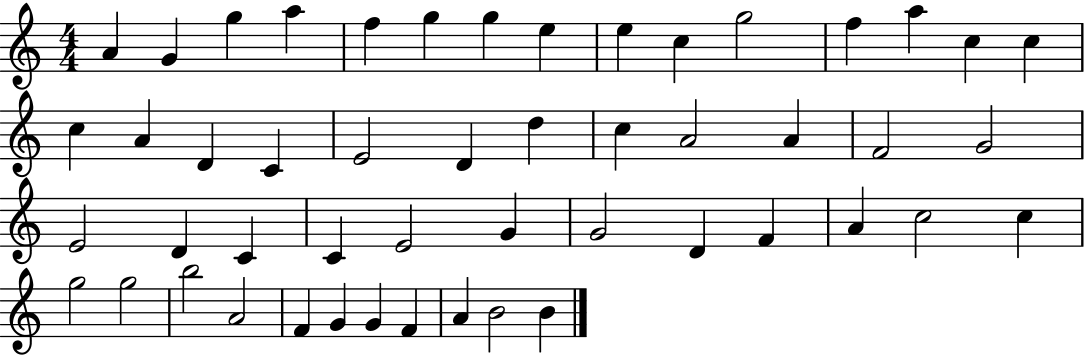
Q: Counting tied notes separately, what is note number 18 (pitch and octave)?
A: D4